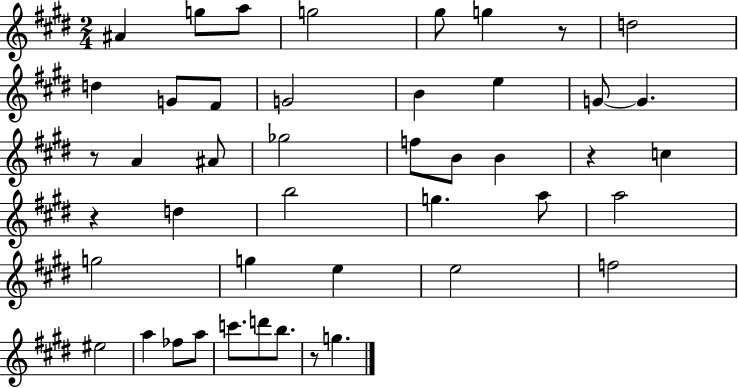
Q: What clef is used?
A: treble